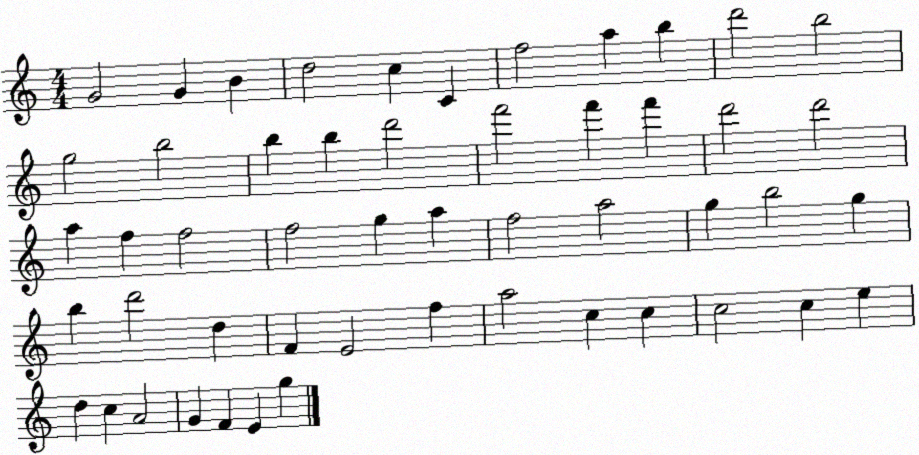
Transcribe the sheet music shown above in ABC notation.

X:1
T:
M:4/4
L:1/8
K:C
G4 G2 B2 | d4 c2 C2 | f4 a2 b2 | d'4 b4 |
g4 b4 | b2 b2 d'4 | f'4 f'2 f'2 | d'4 d'4 |
a2 f2 f4 | f4 g2 a2 | f4 a4 | g2 b4 g2 |
b2 d'4 d2 | F2 E4 f2 | a4 c2 c2 | c4 c2 e2 |
d2 c2 A4 | G2 F2 E2 g2 |]